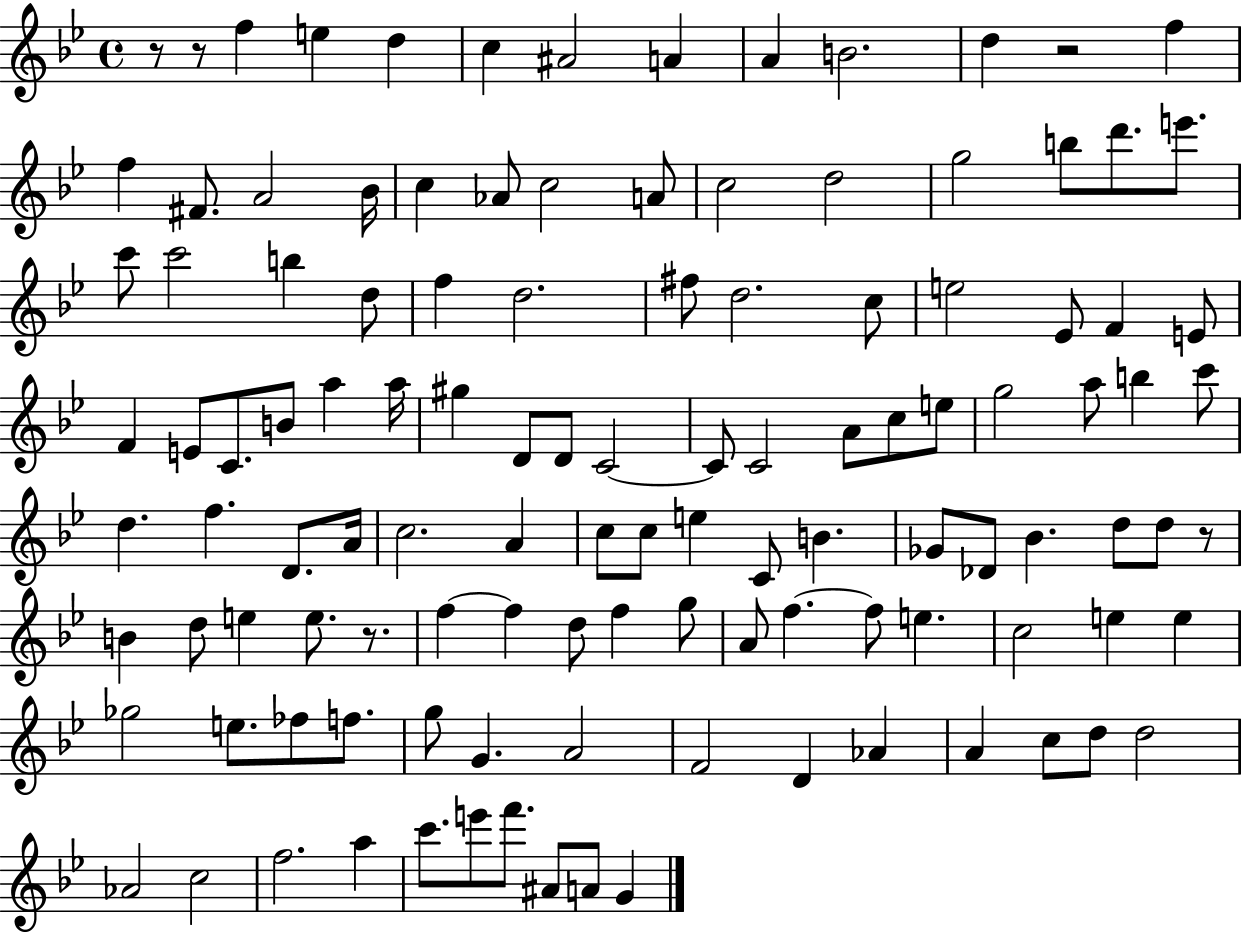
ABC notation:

X:1
T:
M:C
L:1/8
K:Bb
z z f2 =e2 d2 | c2 ^A4 =A2 | A2 =B6 | d2 z4 f2 |
f2 ^F3/2 A4 B/2 | c2 _A c4 =A | c4 d4 | g4 =b d'3/2 =e'3/2 |
c' c'4 =b2 d | f2 d6 | ^f d6 c | =e4 _E F2 =E |
F2 =E C3/2 =B a2 a/2 | ^g2 D D C4- | C C4 A c =e | g4 a =b2 c' |
d3 f3 D3/2 A/2 | c6 A2 | c c =e2 C =B3 | _G _D B3 =d =d z |
=B2 d =e2 =e3/2 z3/2 | f2- f2 d f2 g | A f3- f =e3 | c4 =e2 =e2 |
_g4 =e3/2 _f =f3/2 | g G3 A4 | F4 D2 _A2 | A2 c d d4 |
_A4 c4 | f6 a2 | c'3/2 =e' f'3/2 ^A =A G2 |]